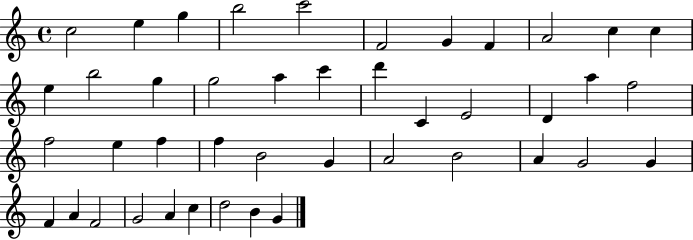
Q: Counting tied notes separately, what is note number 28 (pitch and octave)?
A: B4